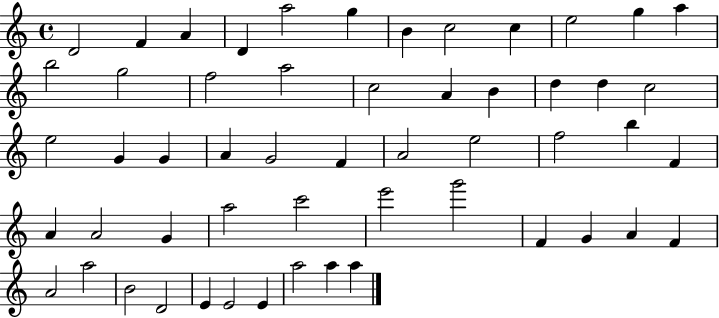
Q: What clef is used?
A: treble